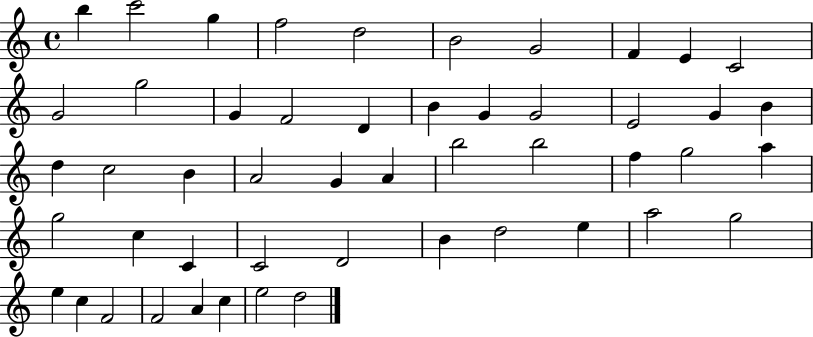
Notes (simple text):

B5/q C6/h G5/q F5/h D5/h B4/h G4/h F4/q E4/q C4/h G4/h G5/h G4/q F4/h D4/q B4/q G4/q G4/h E4/h G4/q B4/q D5/q C5/h B4/q A4/h G4/q A4/q B5/h B5/h F5/q G5/h A5/q G5/h C5/q C4/q C4/h D4/h B4/q D5/h E5/q A5/h G5/h E5/q C5/q F4/h F4/h A4/q C5/q E5/h D5/h